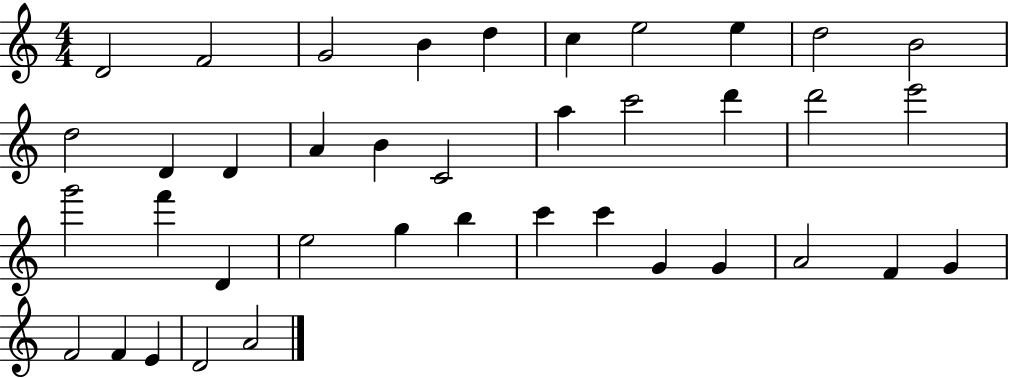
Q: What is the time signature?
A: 4/4